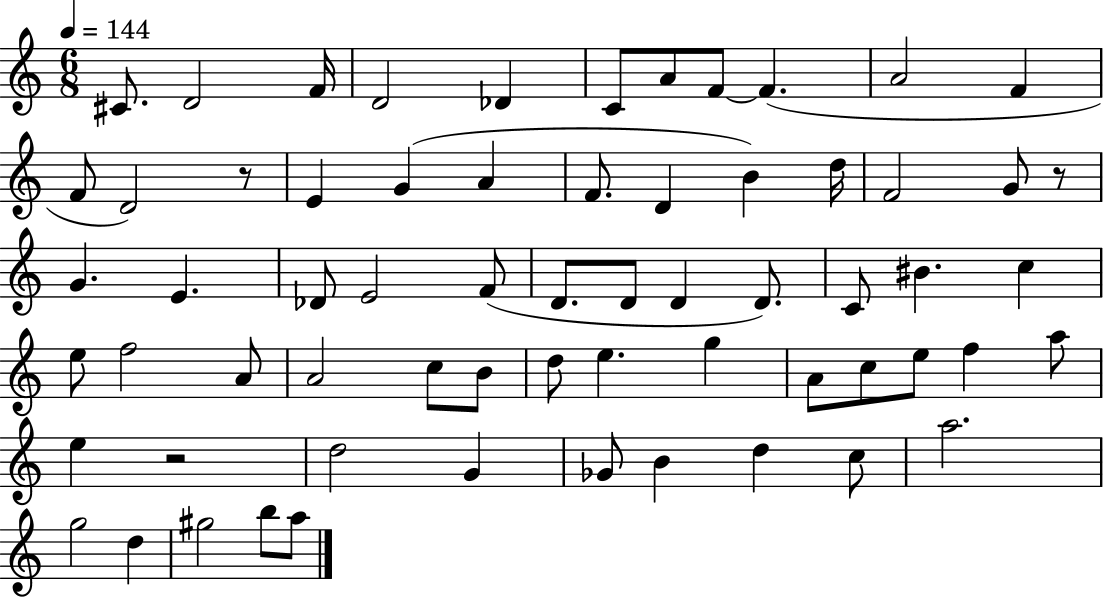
C#4/e. D4/h F4/s D4/h Db4/q C4/e A4/e F4/e F4/q. A4/h F4/q F4/e D4/h R/e E4/q G4/q A4/q F4/e. D4/q B4/q D5/s F4/h G4/e R/e G4/q. E4/q. Db4/e E4/h F4/e D4/e. D4/e D4/q D4/e. C4/e B#4/q. C5/q E5/e F5/h A4/e A4/h C5/e B4/e D5/e E5/q. G5/q A4/e C5/e E5/e F5/q A5/e E5/q R/h D5/h G4/q Gb4/e B4/q D5/q C5/e A5/h. G5/h D5/q G#5/h B5/e A5/e